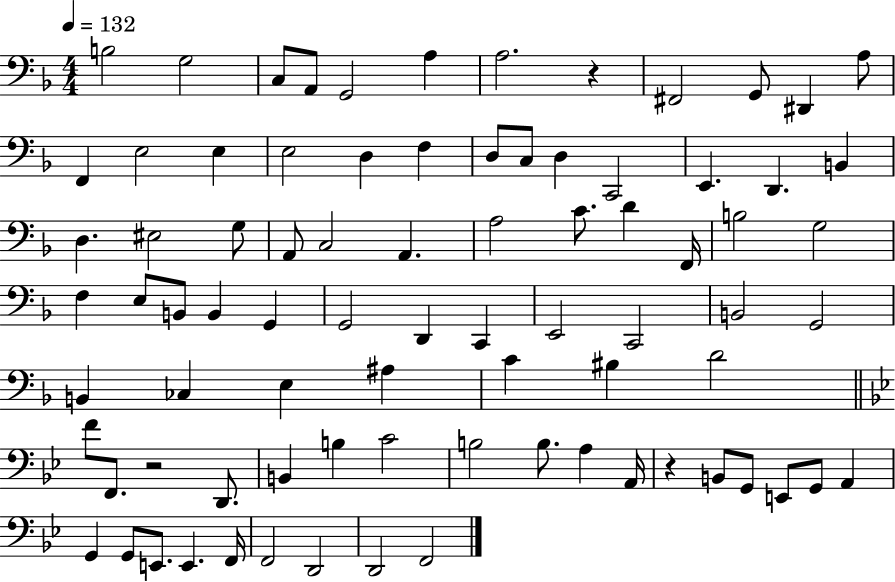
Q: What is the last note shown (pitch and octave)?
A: F2